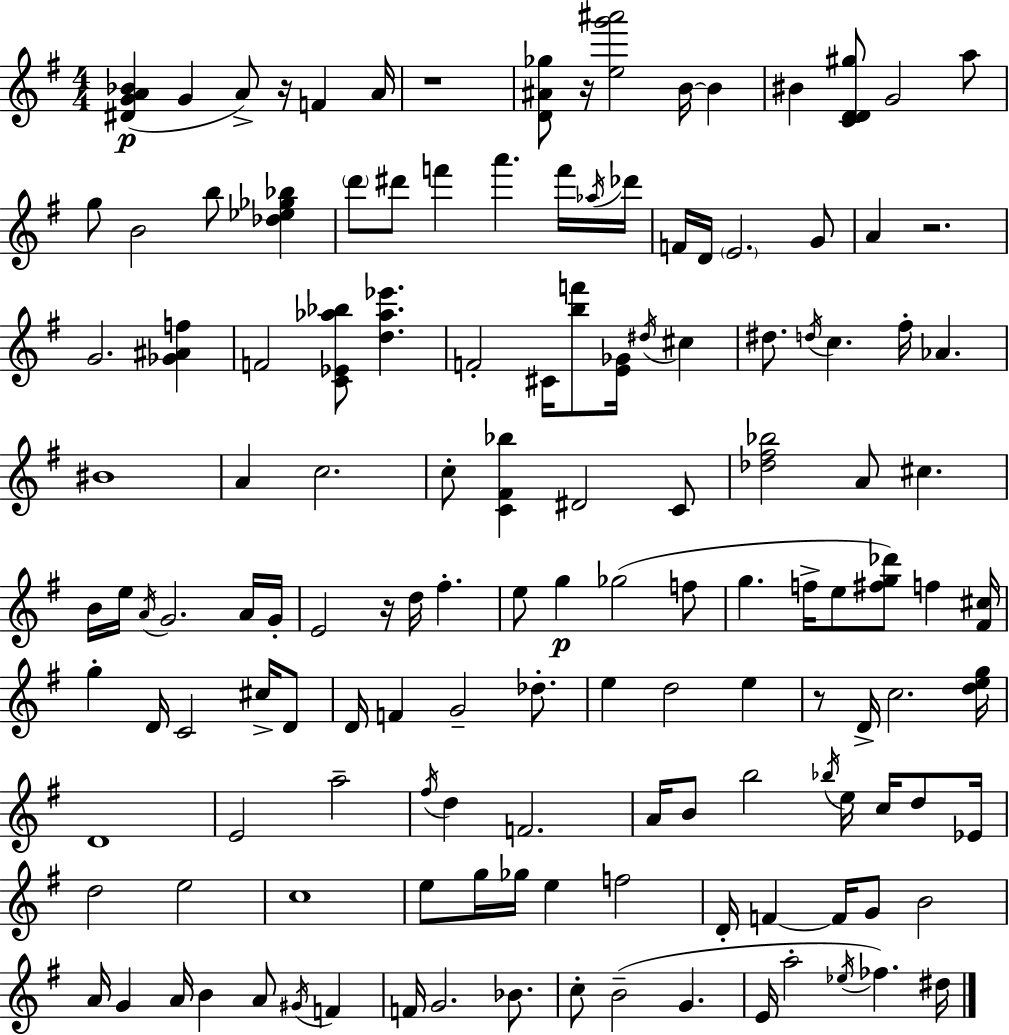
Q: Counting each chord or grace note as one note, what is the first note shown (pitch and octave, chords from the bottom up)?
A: [D#4,G4,A4,Bb4]